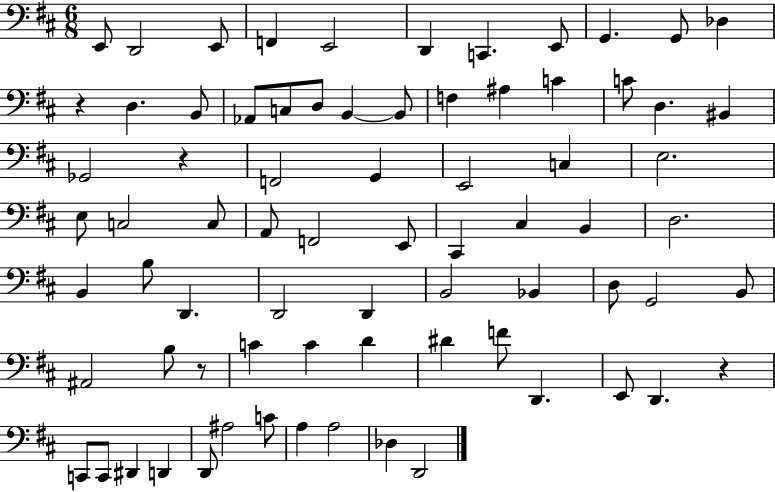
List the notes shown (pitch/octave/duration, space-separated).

E2/e D2/h E2/e F2/q E2/h D2/q C2/q. E2/e G2/q. G2/e Db3/q R/q D3/q. B2/e Ab2/e C3/e D3/e B2/q B2/e F3/q A#3/q C4/q C4/e D3/q. B#2/q Gb2/h R/q F2/h G2/q E2/h C3/q E3/h. E3/e C3/h C3/e A2/e F2/h E2/e C#2/q C#3/q B2/q D3/h. B2/q B3/e D2/q. D2/h D2/q B2/h Bb2/q D3/e G2/h B2/e A#2/h B3/e R/e C4/q C4/q D4/q D#4/q F4/e D2/q. E2/e D2/q. R/q C2/e C2/e D#2/q D2/q D2/e A#3/h C4/e A3/q A3/h Db3/q D2/h